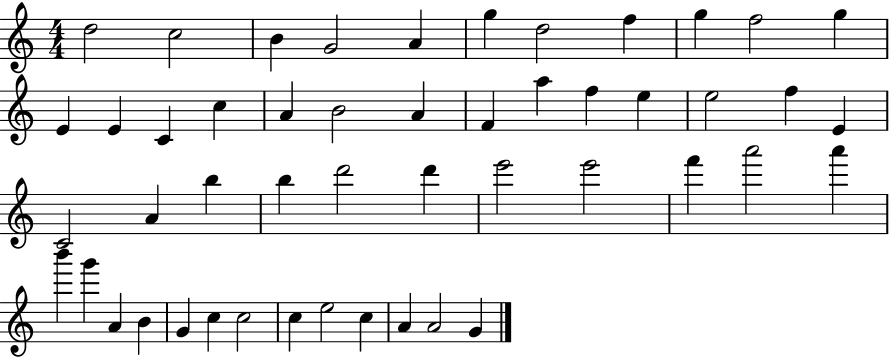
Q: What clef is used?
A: treble